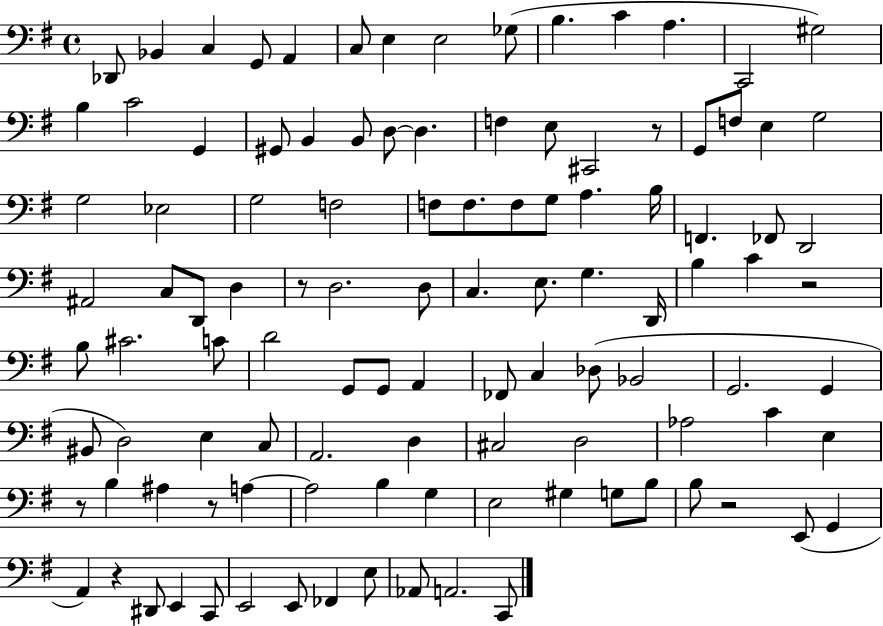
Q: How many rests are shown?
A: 7